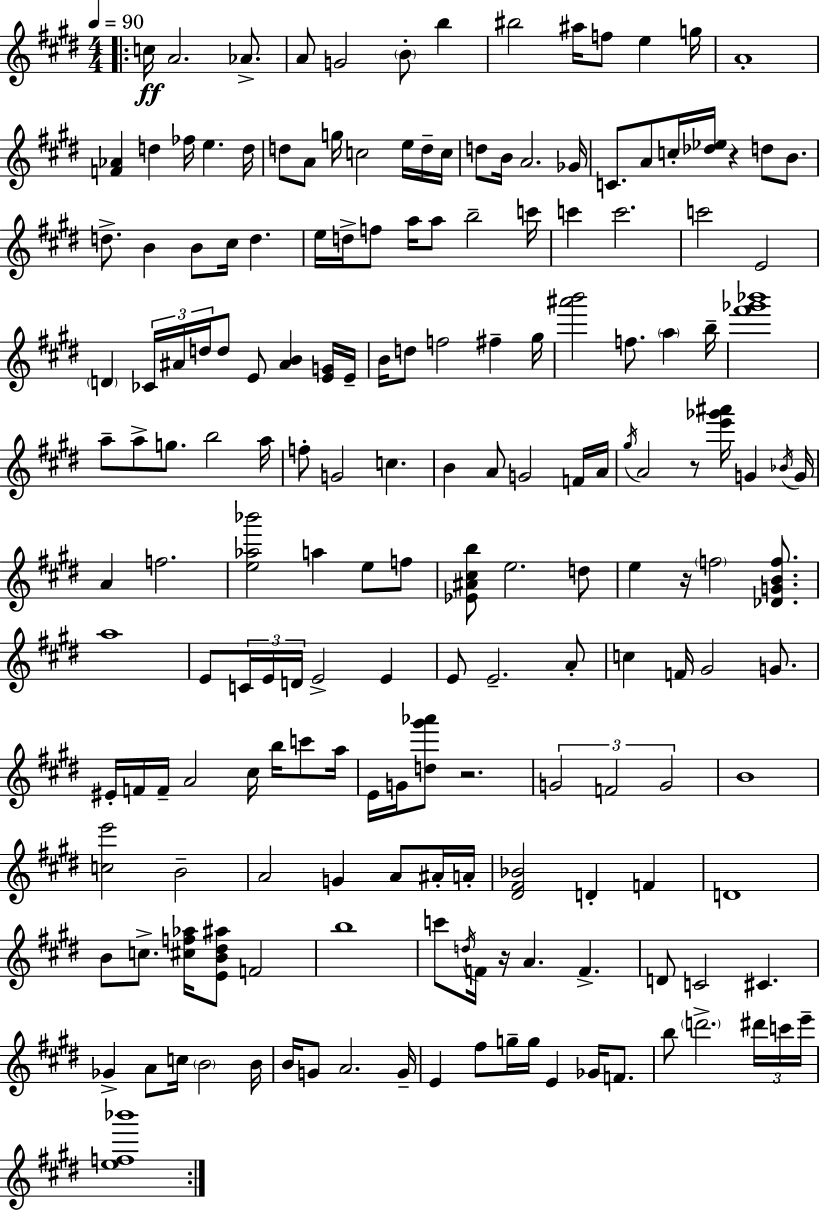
{
  \clef treble
  \numericTimeSignature
  \time 4/4
  \key e \major
  \tempo 4 = 90
  \repeat volta 2 { \bar ".|:" c''16\ff a'2. aes'8.-> | a'8 g'2 \parenthesize b'8-. b''4 | bis''2 ais''16 f''8 e''4 g''16 | a'1-. | \break <f' aes'>4 d''4 fes''16 e''4. d''16 | d''8 a'8 g''16 c''2 e''16 d''16-- c''16 | d''8 b'16 a'2. ges'16 | c'8. a'8 c''16-. <des'' ees''>16 r4 d''8 b'8. | \break d''8.-> b'4 b'8 cis''16 d''4. | e''16 d''16-> f''8 a''16 a''8 b''2-- c'''16 | c'''4 c'''2. | c'''2 e'2 | \break \parenthesize d'4 \tuplet 3/2 { ces'16 ais'16 d''16 } d''8 e'8 <ais' b'>4 <e' g'>16 e'16-- | b'16 d''8 f''2 fis''4-- gis''16 | <ais''' b'''>2 f''8. \parenthesize a''4 b''16-- | <fis''' ges''' bes'''>1 | \break a''8-- a''8-> g''8. b''2 a''16 | f''8-. g'2 c''4. | b'4 a'8 g'2 f'16 a'16 | \acciaccatura { gis''16 } a'2 r8 <e''' ges''' ais'''>16 g'4 \acciaccatura { bes'16 } g'16 | \break a'4 f''2. | <e'' aes'' bes'''>2 a''4 e''8 f''8 | <ees' ais' cis'' b''>8 e''2. d''8 | e''4 r16 \parenthesize f''2 <des' g' b' f''>8. | \break a''1 | e'8 \tuplet 3/2 { c'16 e'16 d'16 } e'2-> e'4 | e'8 e'2.-- a'8-. | c''4 f'16 gis'2 g'8. | \break eis'16-. f'16 f'16-- a'2 cis''16 b''16 c'''8 a''16 | e'16 g'16 <d'' gis''' aes'''>8 r2. | \tuplet 3/2 { g'2 f'2 g'2 } | b'1 | \break <c'' e'''>2 b'2-- | a'2 g'4 a'8 ais'16-. a'16-. | <dis' fis' bes'>2 d'4-. f'4 | d'1 | \break b'8 c''8.-> <cis'' f'' aes''>16 <e' b' dis'' ais''>8 f'2 | b''1 | c'''8 \acciaccatura { d''16 } f'16 r16 a'4. f'4.-> | d'8 c'2 cis'4. | \break ges'4-> a'8 c''16 \parenthesize b'2 b'16 | b'16 g'8 a'2. g'16-- | e'4 fis''8 g''16-- g''16 e'4 ges'16 f'8. | b''8 \parenthesize d'''2.-> \tuplet 3/2 { dis'''16 c'''16 e'''16-- } | \break <e'' f'' bes'''>1 | }
}